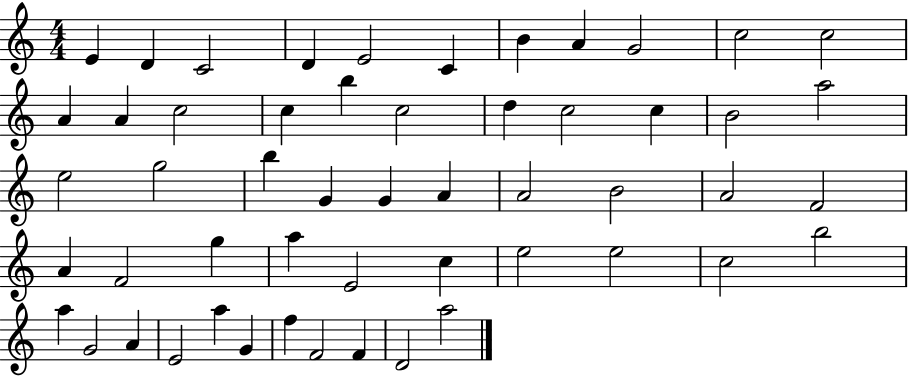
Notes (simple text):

E4/q D4/q C4/h D4/q E4/h C4/q B4/q A4/q G4/h C5/h C5/h A4/q A4/q C5/h C5/q B5/q C5/h D5/q C5/h C5/q B4/h A5/h E5/h G5/h B5/q G4/q G4/q A4/q A4/h B4/h A4/h F4/h A4/q F4/h G5/q A5/q E4/h C5/q E5/h E5/h C5/h B5/h A5/q G4/h A4/q E4/h A5/q G4/q F5/q F4/h F4/q D4/h A5/h